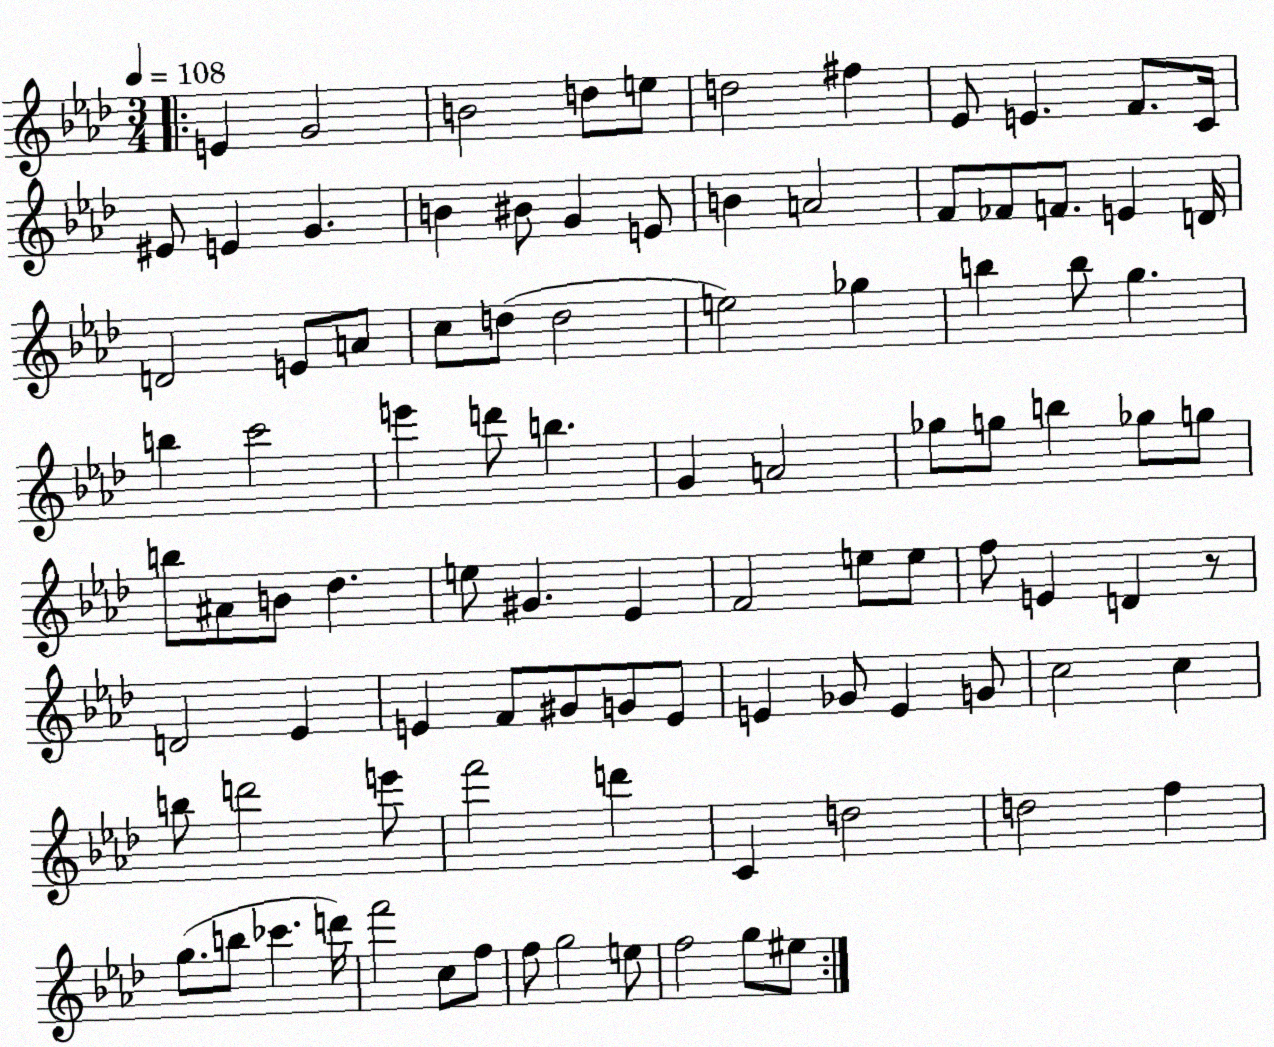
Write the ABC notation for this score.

X:1
T:
M:3/4
L:1/8
Q:1/4=108
K:Ab
|: =E2 G4 | =B4 =d =e | =d4 ^f2 | E =E3 F3/2 C/2 |
^E =E2 G3 | =B2 ^B G2 =E | =B2 =A4 | F _F =F3/2 =E2 =D/2 |
=D4 =E =A | c (=d =d4 | =e4) _g2 | =b2 =b g3 |
=b2 c'4 | =e'2 =d' =b3 | G2 =A4 | _g =g =b2 _g =g |
=b ^A =B d3 | =e ^G3 _E2 | F4 =e =e | f =E2 =D2 z |
=D4 E2 | =E2 F ^G =G =E | =E2 _G =E2 =G | c4 c2 |
=b =d'4 =e' | f'4 =d'2 | C2 =d4 | =d4 f2 |
(g3/2 =b _c'3 =d'/2) | f'4 c f | f g4 =e | f4 g ^e :|